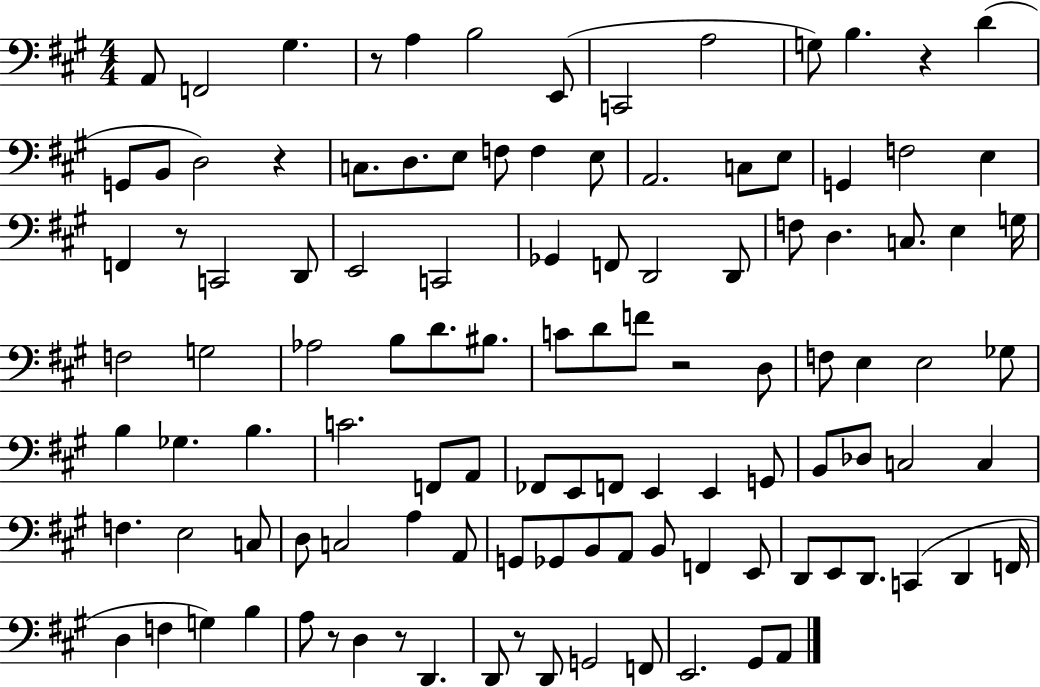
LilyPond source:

{
  \clef bass
  \numericTimeSignature
  \time 4/4
  \key a \major
  a,8 f,2 gis4. | r8 a4 b2 e,8( | c,2 a2 | g8) b4. r4 d'4( | \break g,8 b,8 d2) r4 | c8. d8. e8 f8 f4 e8 | a,2. c8 e8 | g,4 f2 e4 | \break f,4 r8 c,2 d,8 | e,2 c,2 | ges,4 f,8 d,2 d,8 | f8 d4. c8. e4 g16 | \break f2 g2 | aes2 b8 d'8. bis8. | c'8 d'8 f'8 r2 d8 | f8 e4 e2 ges8 | \break b4 ges4. b4. | c'2. f,8 a,8 | fes,8 e,8 f,8 e,4 e,4 g,8 | b,8 des8 c2 c4 | \break f4. e2 c8 | d8 c2 a4 a,8 | g,8 ges,8 b,8 a,8 b,8 f,4 e,8 | d,8 e,8 d,8. c,4( d,4 f,16 | \break d4 f4 g4) b4 | a8 r8 d4 r8 d,4. | d,8 r8 d,8 g,2 f,8 | e,2. gis,8 a,8 | \break \bar "|."
}